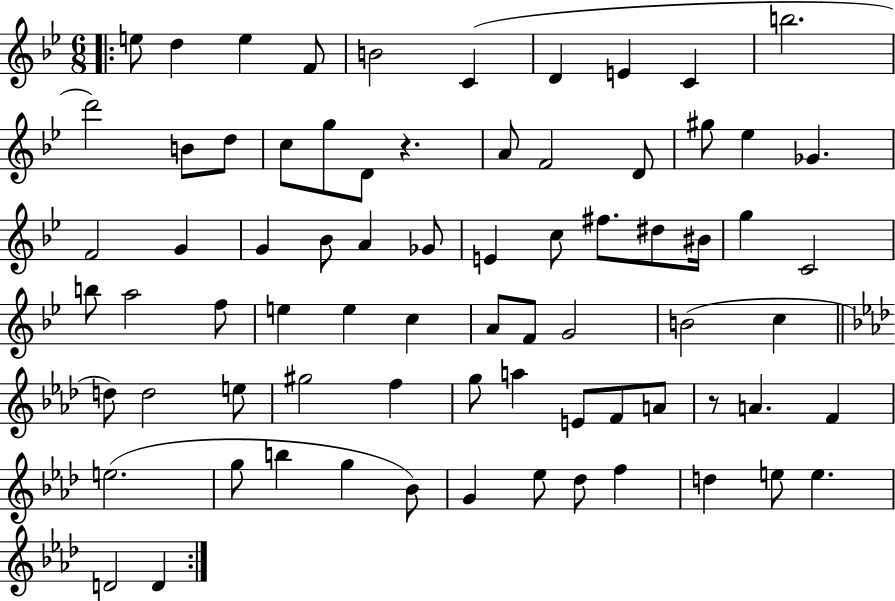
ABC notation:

X:1
T:
M:6/8
L:1/8
K:Bb
|: =e d2 =e2 F | =B4 (C2 | D2 =E2 C2 | =b6 |
d'4) =B d | c g D z3 | A F4 D | ^g e2 _G3 |
F4 G2 | G2 B A2 _G | =E2 c ^f3/2 ^d ^B/2 | g2 C4 |
=b a4 f | =e2 =e2 c2 | A F G4 | (=B4 c2 ||
K:Fm
=d) =d4 =e | ^g4 f2 | g =a2 =E F =A | z =A3 F2 |
(=e6 | g =b2 g2 _B) | G2 e d f2 | =d2 =e =e3 |
=D4 =D2 :|